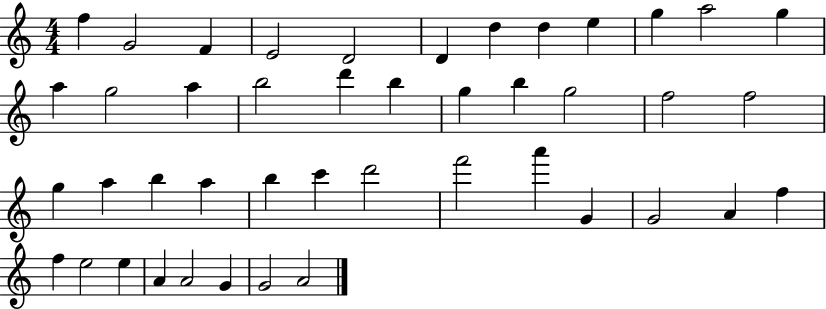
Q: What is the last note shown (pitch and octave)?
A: A4